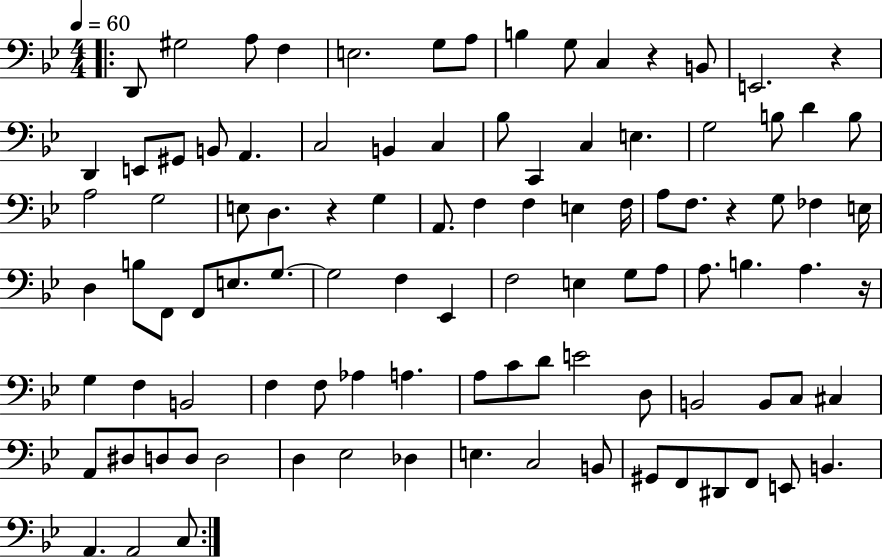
X:1
T:
M:4/4
L:1/8
Q:1/4=60
K:Bb clef=bass
|: D,, ^G,4 A, F,2 | =E,6 G, A, | =B,2 G, C,2 z2 =B,, | =E,,6 z2 |
D,,2 =E,, ^G,, =B,, A,,3 | C,4 =B,,2 C,2 | B, C,,2 C,2 =E,3 | G,4 =B, D2 =B, |
A,4 G,4 | =E, D,3 z2 G,2 | A,,3/2 F,2 F,2 =E,2 F,/2 | A, F,3/2 z2 G, _F,2 =E,/2 |
D,2 =B, F,, F,, =E,3/2 G,3/2- | G,4 F,2 E,,2 | F,4 =E,2 G, A, | A,3/2 =B,3 A,3 z/2 |
G,2 F,2 =B,,4 | F,2 F, _A,2 =A,3 | A, C D =E4 D, | =B,,4 =B,, C, ^C,2 |
A,, ^D, =D, =D, =D,4 | D,2 E,4 _D,2 | =E,3 C,4 =B,, | ^G,, F,, ^D,, F,, =E,, =B,,3 |
A,,3 A,,4 C, :|